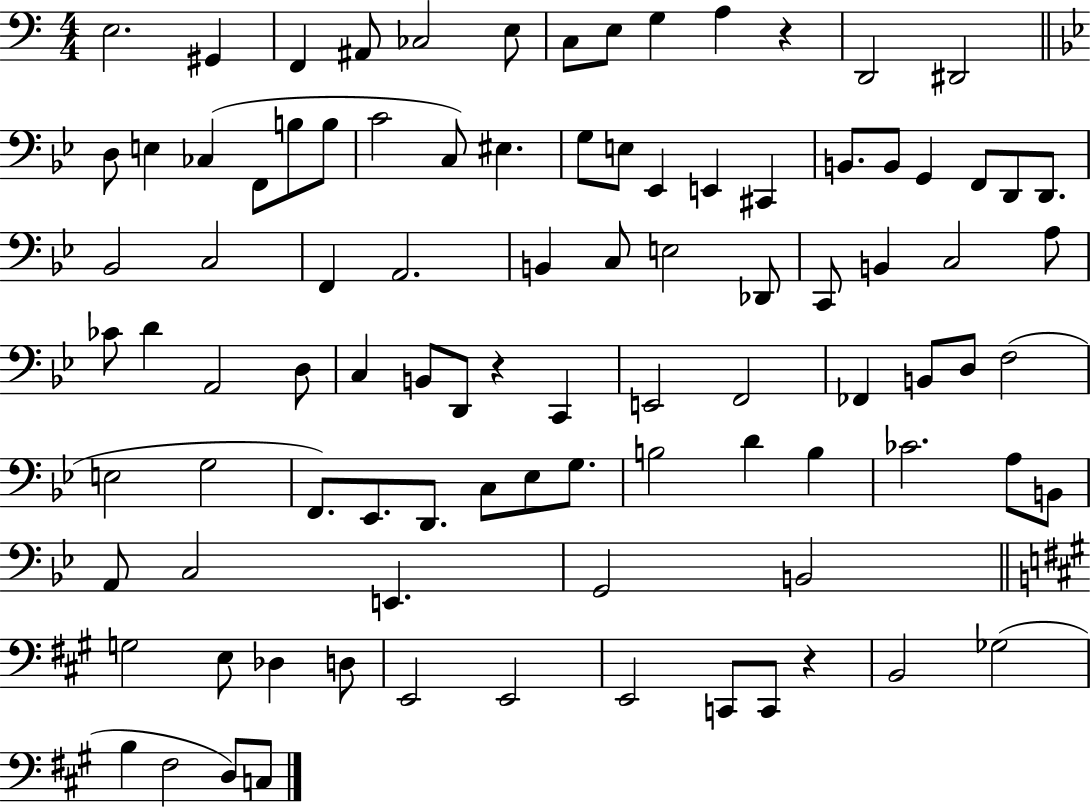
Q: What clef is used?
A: bass